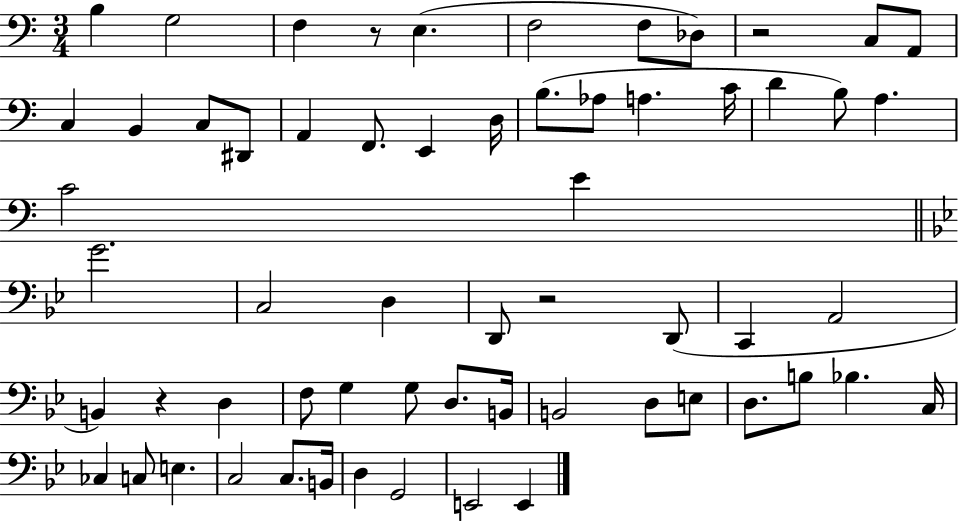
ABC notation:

X:1
T:
M:3/4
L:1/8
K:C clef=bass
B,2 G,4 | F,2 z (E,3 | F,4 F, _D,) | z4 C, A,, |
C,2 B,,2 C, ^D,, | A,,2 F,,3/2 E,,2 D,/2 | (B,3/2 _A, =A,3 C/2 | D2 B,) A,3 |
C4 E2 ||
K:Gm clef=bass
G6 | C,4 D,2 | D,, z4 (D,, | C,,2 A,,4 |
=B,,2) z2 D,2 | F, G,2 G, D,3/2 =B,,/2 | =B,,4 D, =E, | D,3/2 =B, _B,3 C,/2 |
_C,2 =C, =E,3 | C,4 C,3/2 =B,,/2 | D,2 G,,4 | =E,,4 =E,,2 |]